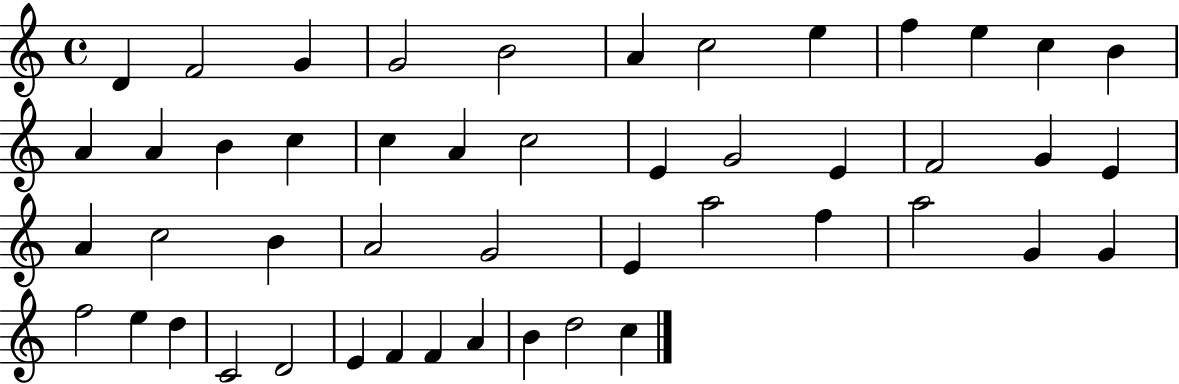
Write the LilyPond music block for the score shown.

{
  \clef treble
  \time 4/4
  \defaultTimeSignature
  \key c \major
  d'4 f'2 g'4 | g'2 b'2 | a'4 c''2 e''4 | f''4 e''4 c''4 b'4 | \break a'4 a'4 b'4 c''4 | c''4 a'4 c''2 | e'4 g'2 e'4 | f'2 g'4 e'4 | \break a'4 c''2 b'4 | a'2 g'2 | e'4 a''2 f''4 | a''2 g'4 g'4 | \break f''2 e''4 d''4 | c'2 d'2 | e'4 f'4 f'4 a'4 | b'4 d''2 c''4 | \break \bar "|."
}